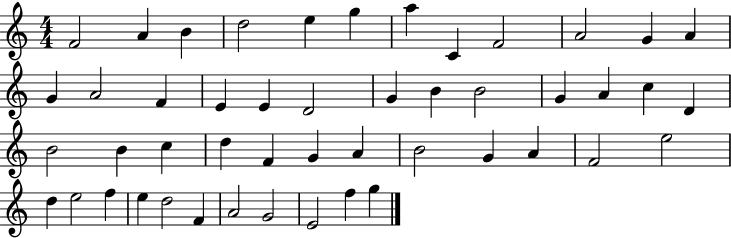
{
  \clef treble
  \numericTimeSignature
  \time 4/4
  \key c \major
  f'2 a'4 b'4 | d''2 e''4 g''4 | a''4 c'4 f'2 | a'2 g'4 a'4 | \break g'4 a'2 f'4 | e'4 e'4 d'2 | g'4 b'4 b'2 | g'4 a'4 c''4 d'4 | \break b'2 b'4 c''4 | d''4 f'4 g'4 a'4 | b'2 g'4 a'4 | f'2 e''2 | \break d''4 e''2 f''4 | e''4 d''2 f'4 | a'2 g'2 | e'2 f''4 g''4 | \break \bar "|."
}